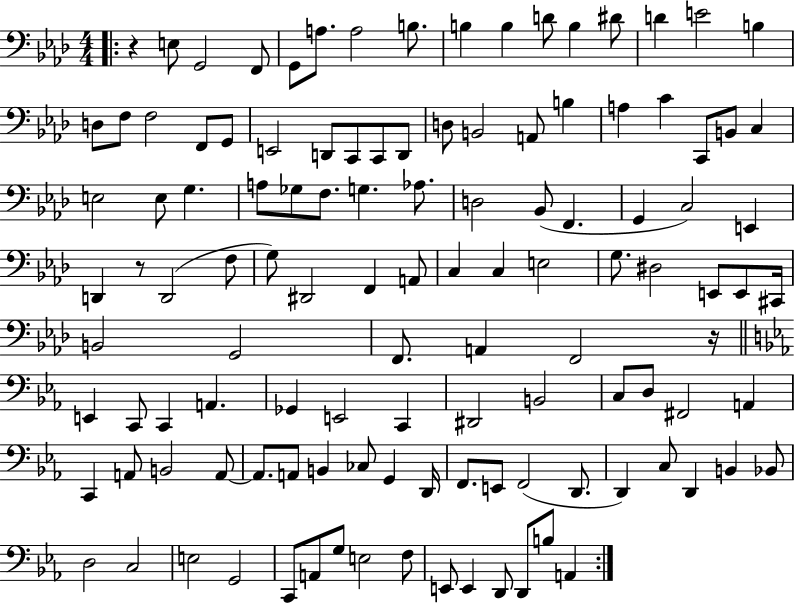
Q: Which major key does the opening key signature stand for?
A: Ab major